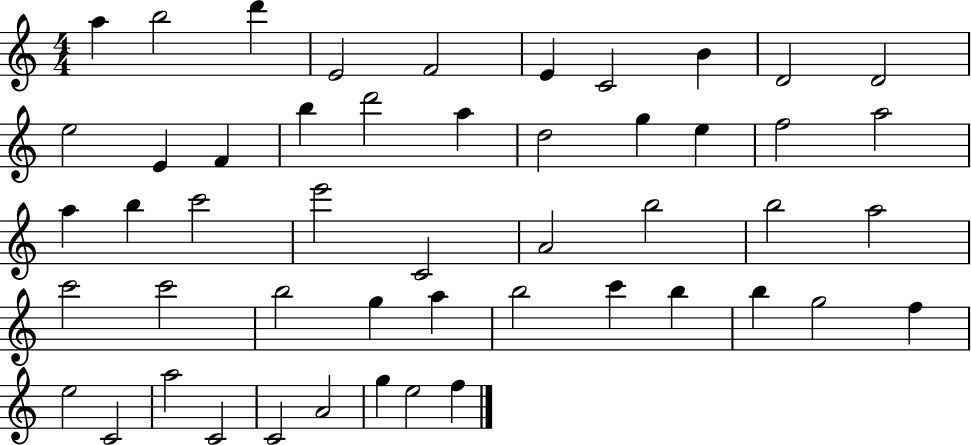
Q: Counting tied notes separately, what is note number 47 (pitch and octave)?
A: A4